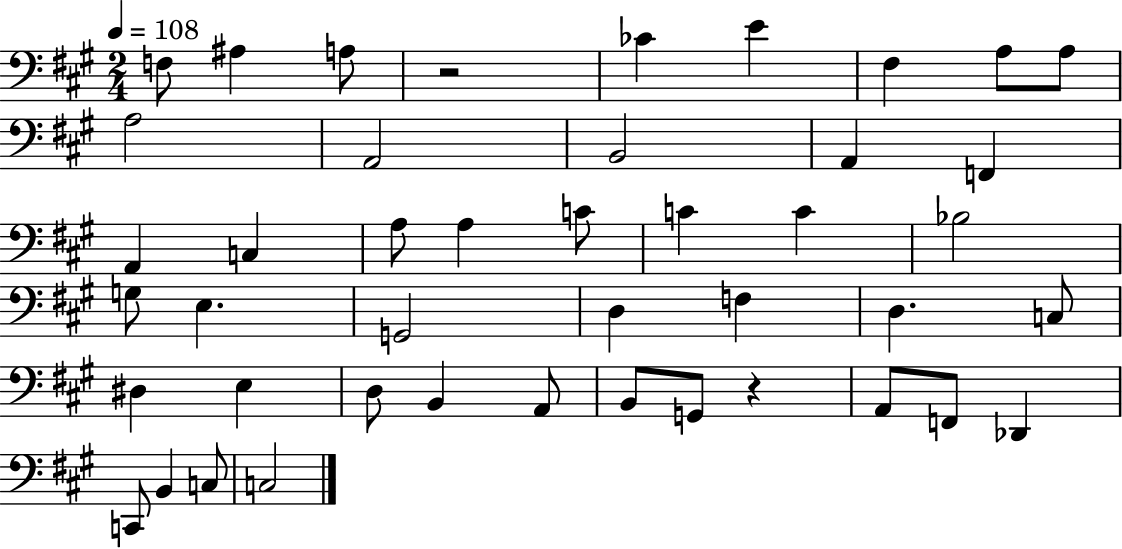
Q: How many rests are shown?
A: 2